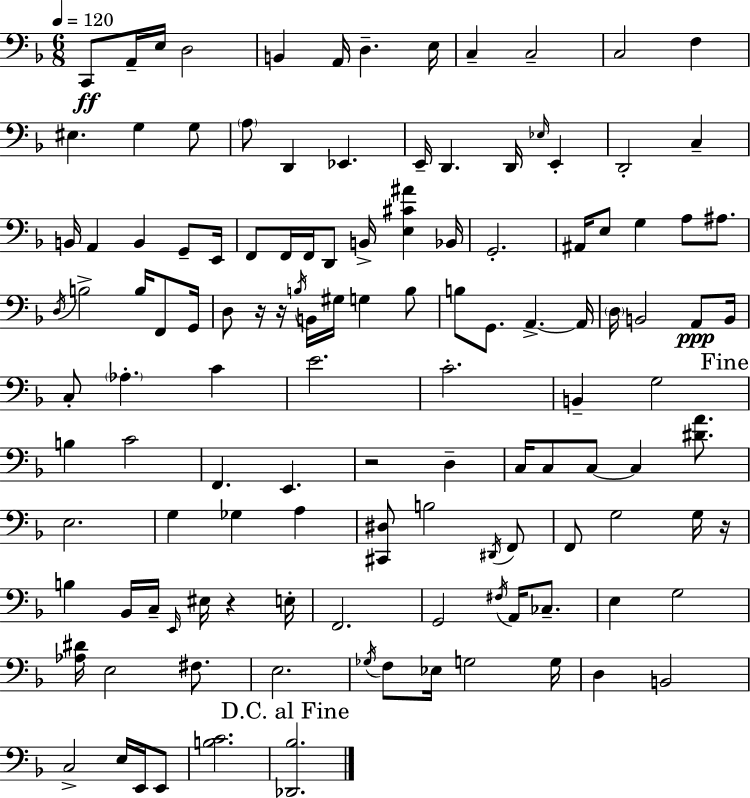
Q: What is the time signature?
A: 6/8